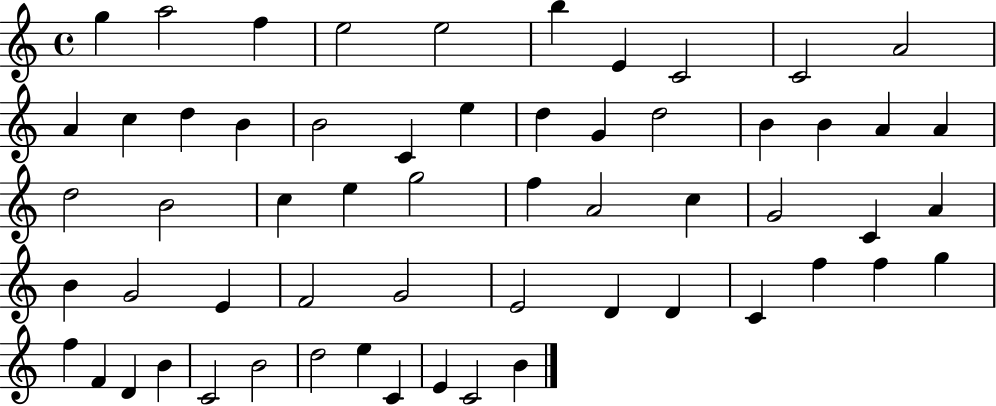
G5/q A5/h F5/q E5/h E5/h B5/q E4/q C4/h C4/h A4/h A4/q C5/q D5/q B4/q B4/h C4/q E5/q D5/q G4/q D5/h B4/q B4/q A4/q A4/q D5/h B4/h C5/q E5/q G5/h F5/q A4/h C5/q G4/h C4/q A4/q B4/q G4/h E4/q F4/h G4/h E4/h D4/q D4/q C4/q F5/q F5/q G5/q F5/q F4/q D4/q B4/q C4/h B4/h D5/h E5/q C4/q E4/q C4/h B4/q